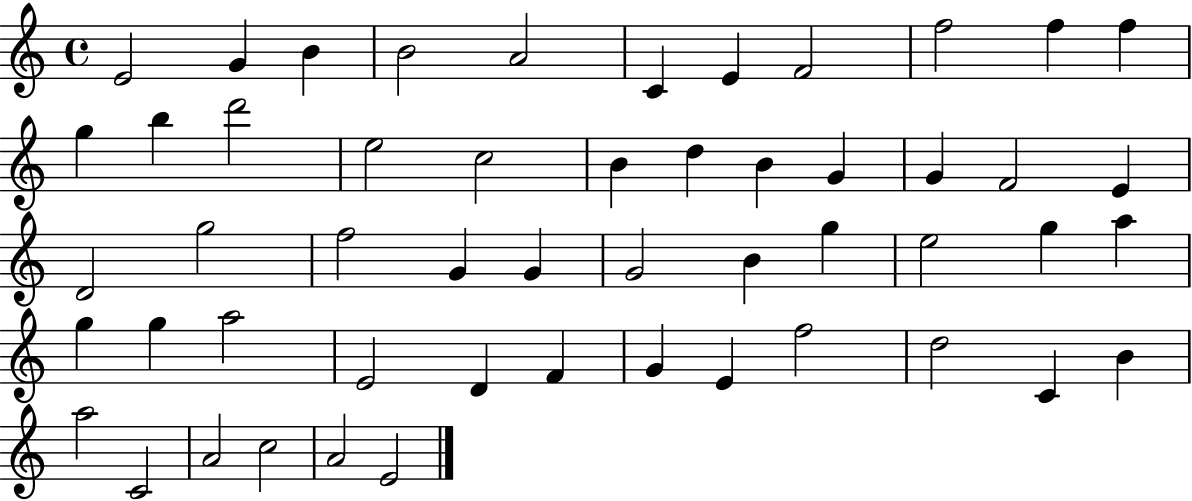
E4/h G4/q B4/q B4/h A4/h C4/q E4/q F4/h F5/h F5/q F5/q G5/q B5/q D6/h E5/h C5/h B4/q D5/q B4/q G4/q G4/q F4/h E4/q D4/h G5/h F5/h G4/q G4/q G4/h B4/q G5/q E5/h G5/q A5/q G5/q G5/q A5/h E4/h D4/q F4/q G4/q E4/q F5/h D5/h C4/q B4/q A5/h C4/h A4/h C5/h A4/h E4/h